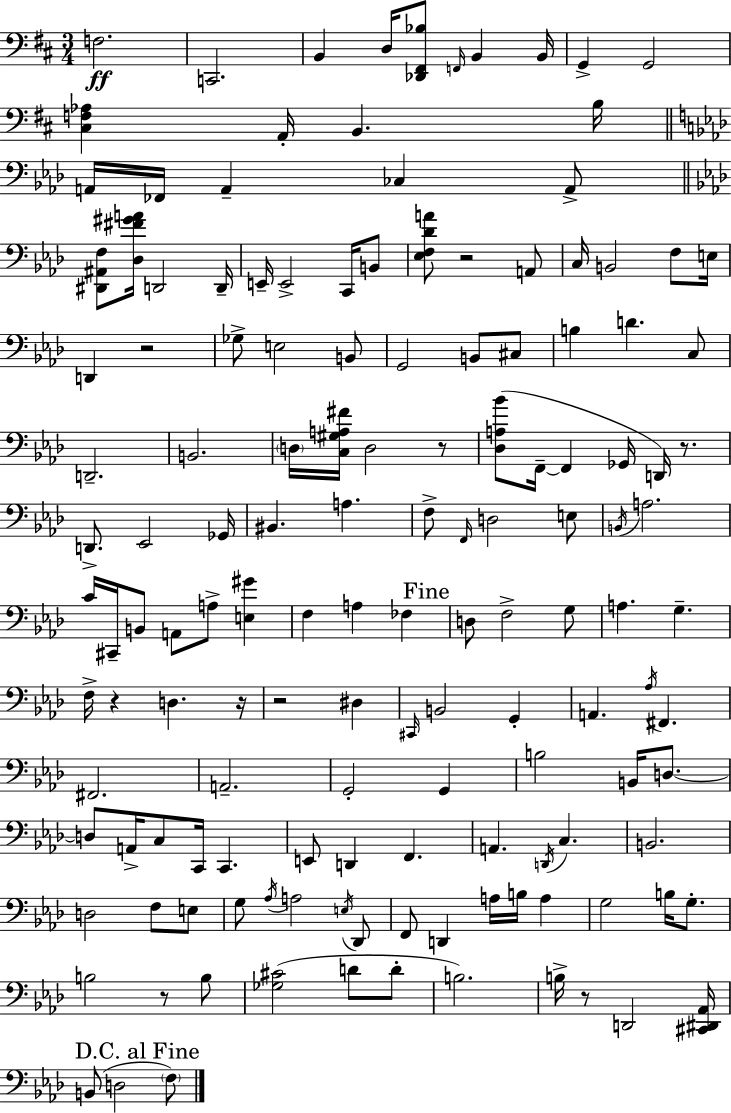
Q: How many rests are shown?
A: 9